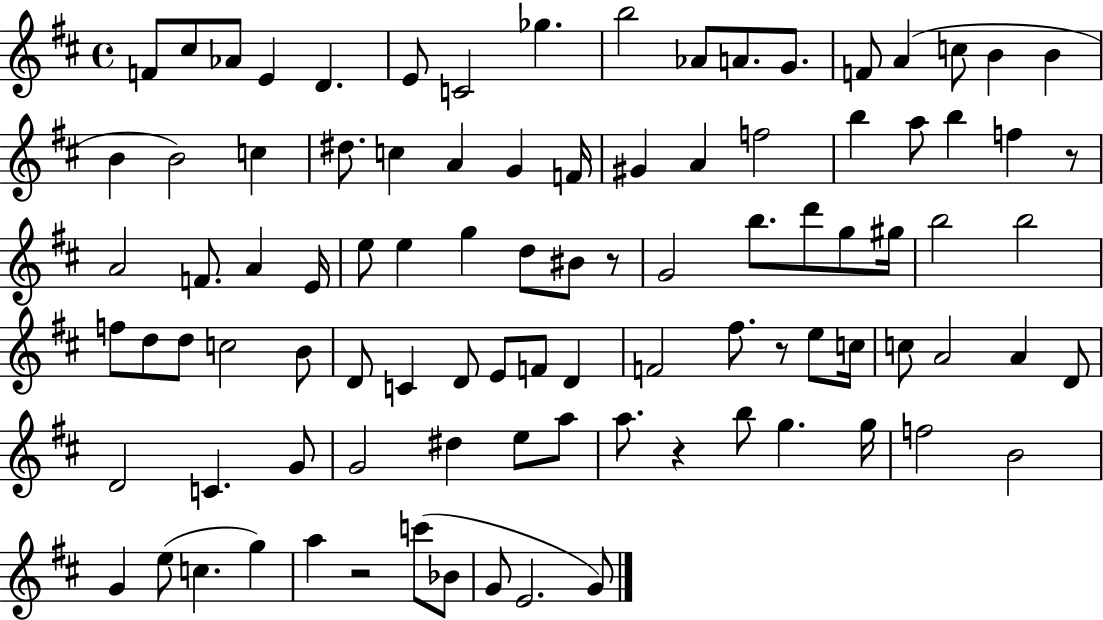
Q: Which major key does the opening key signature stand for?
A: D major